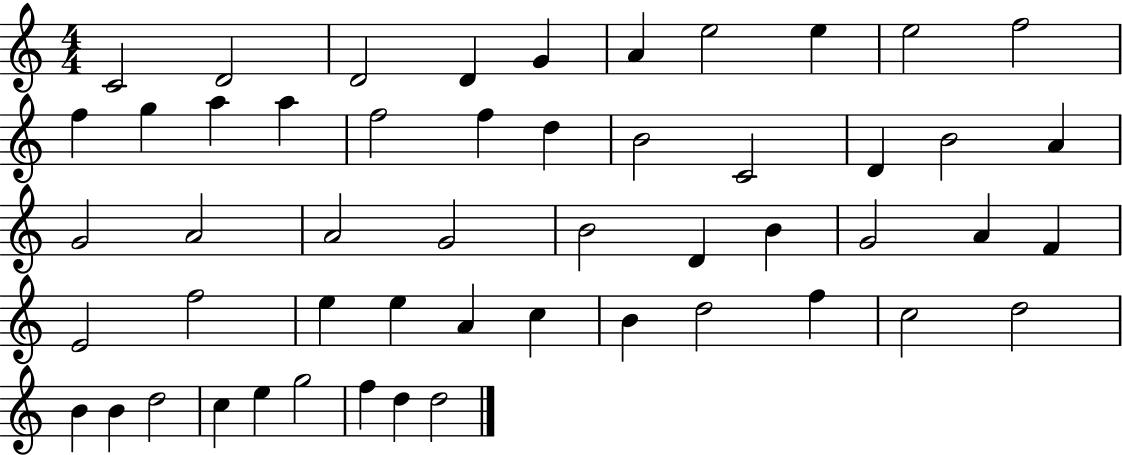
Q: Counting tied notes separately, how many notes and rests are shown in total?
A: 52